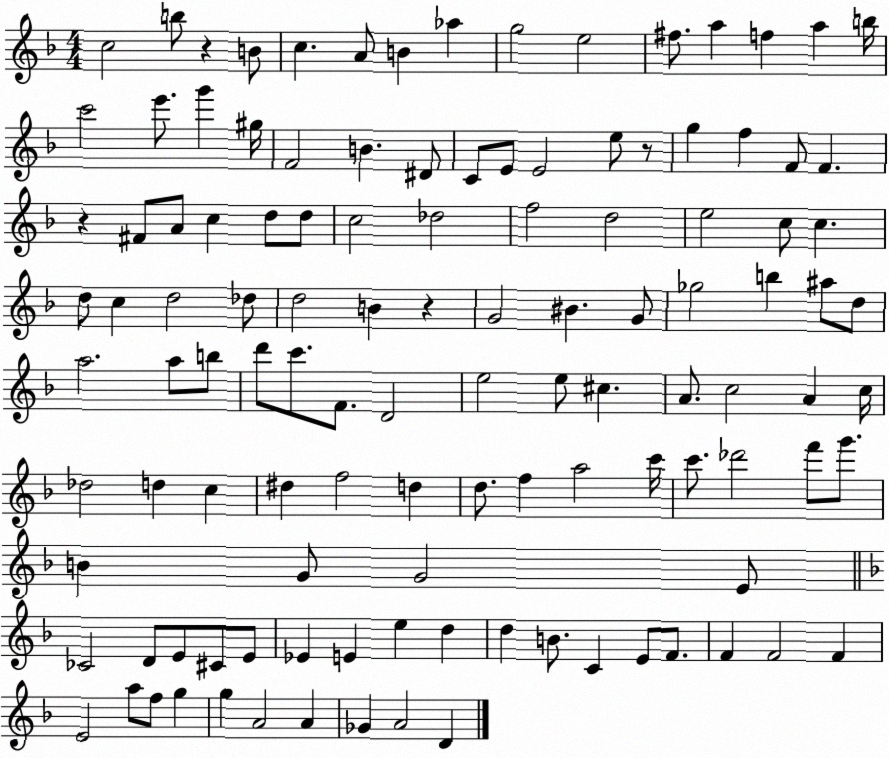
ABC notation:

X:1
T:
M:4/4
L:1/8
K:F
c4 =b z2 =B | c3 A =B2 _a2 | g4 e4 | ^f3/2 a2 =f2 a2 =b/2 |
c'4 e'3/2 g'2 ^g/2 | F4 =B3 ^D | C E E4 e z | g2 f2 F F3 |
z2 ^F A c2 d d | c4 _d4 | f4 d4 | e4 c c3 |
d c2 d4 _d | d4 =B2 z2 | G4 ^B3 G | _g4 =b2 ^a d |
a6 a =b | d' c'3/2 F3/2 D4 | e4 e ^c3 | A3/2 c4 A2 c/2 |
_d4 =d2 c2 | ^d2 f4 =d2 | d3/2 f2 a4 c'/2 | c'3/2 _d'4 f' g'3/2 |
=B2 G G4 E ||
K:F
_C4 D E ^C E | _E2 =E2 =e2 d2 | d2 =B3/2 C2 E F3/2 | F2 F4 F2 |
E4 a f g2 | g2 A4 A2 | _G2 A4 D2 |]